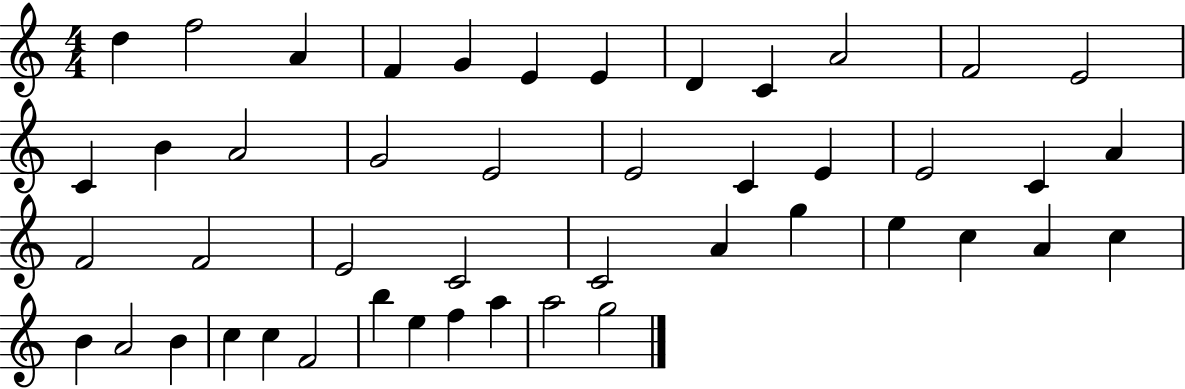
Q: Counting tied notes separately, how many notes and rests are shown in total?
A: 46